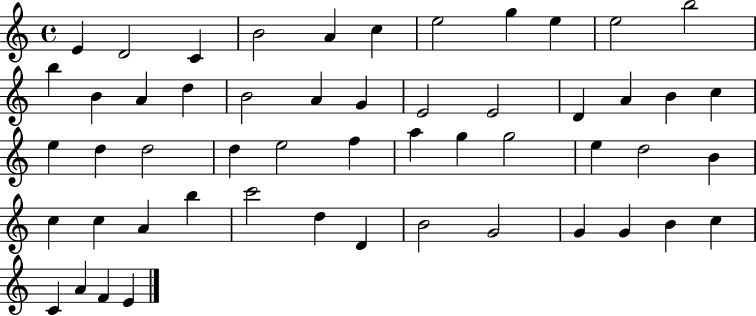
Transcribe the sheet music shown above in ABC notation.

X:1
T:
M:C
L:1/8
K:C
E2 D4 C2 | B4 A2 c2 | e4 g2 e2 | e4 b4 |
b2 B2 A2 d2 | B4 A2 G2 | E4 E4 | D2 A2 B2 c2 |
e2 d2 d4 | d2 e4 f2 | a2 g2 g4 | e2 d4 B2 |
c2 c2 A2 b2 | c'4 d2 D2 | B4 G4 | G2 G2 B2 c2 |
C2 A2 F2 E2 |]